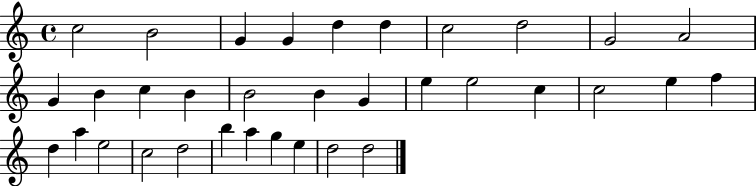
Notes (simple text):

C5/h B4/h G4/q G4/q D5/q D5/q C5/h D5/h G4/h A4/h G4/q B4/q C5/q B4/q B4/h B4/q G4/q E5/q E5/h C5/q C5/h E5/q F5/q D5/q A5/q E5/h C5/h D5/h B5/q A5/q G5/q E5/q D5/h D5/h